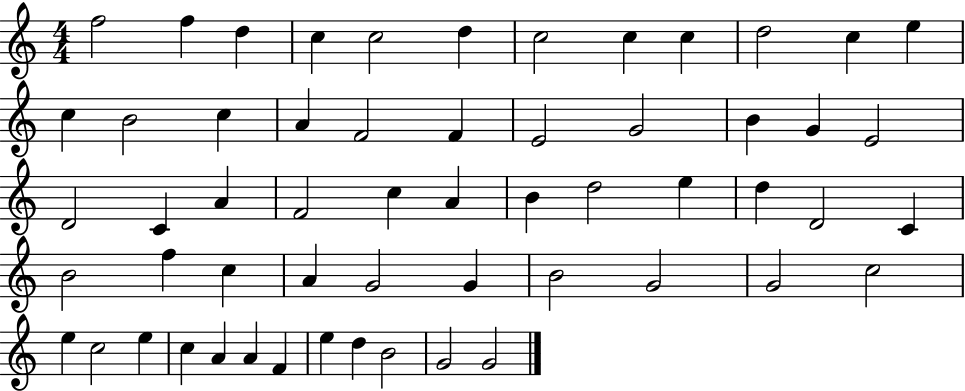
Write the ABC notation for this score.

X:1
T:
M:4/4
L:1/8
K:C
f4 f2 d2 | c2 c4 d2 | c4 c2 c2 | d4 c2 e2 |
c2 B4 c2 | A2 F4 F2 | E4 G4 | B2 G2 E4 |
D4 C2 A2 | F4 c2 A2 | B2 d4 e2 | d2 D4 C2 |
B4 f2 c2 | A2 G4 G2 | B4 G4 | G4 c4 |
e2 c4 e2 | c2 A2 A2 F2 | e2 d2 B4 | G4 G4 |]